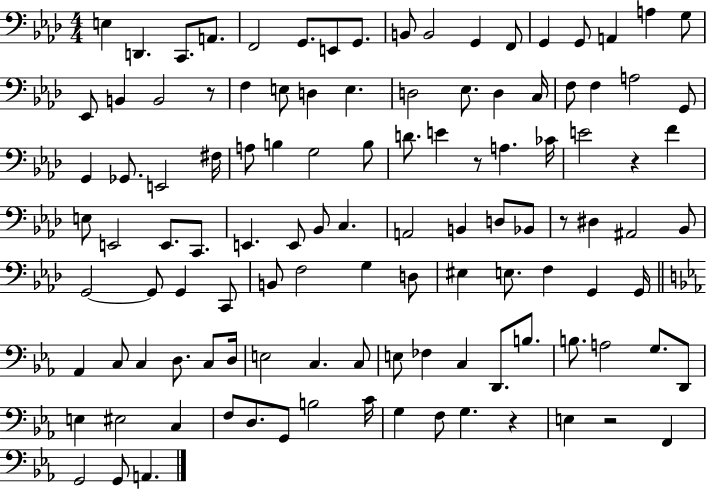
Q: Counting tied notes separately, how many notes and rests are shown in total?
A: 114